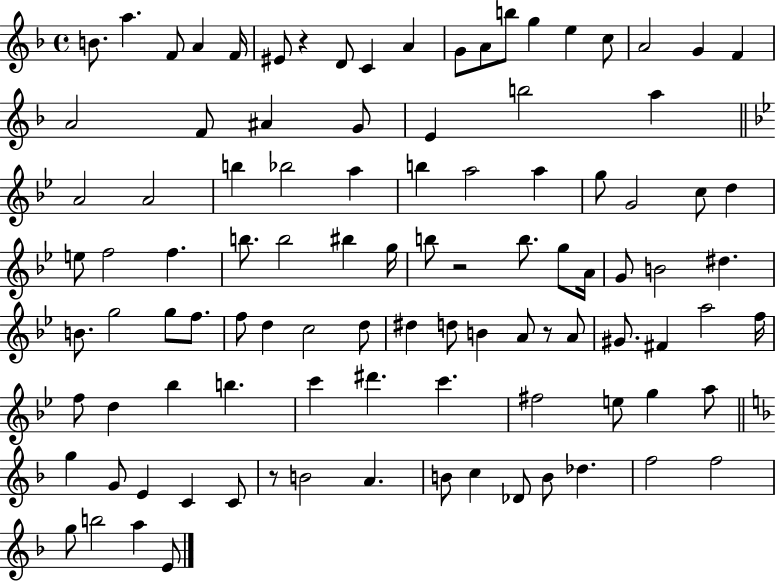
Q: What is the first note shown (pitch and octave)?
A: B4